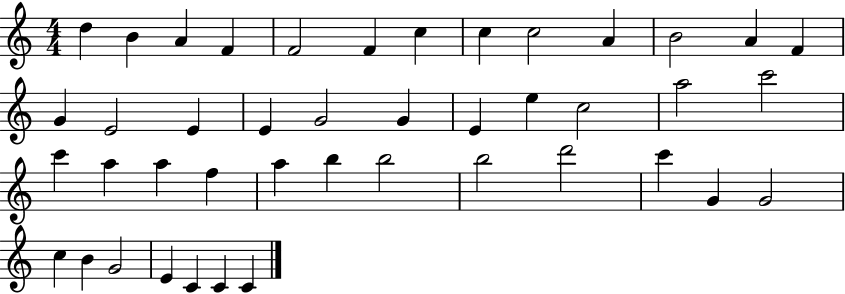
{
  \clef treble
  \numericTimeSignature
  \time 4/4
  \key c \major
  d''4 b'4 a'4 f'4 | f'2 f'4 c''4 | c''4 c''2 a'4 | b'2 a'4 f'4 | \break g'4 e'2 e'4 | e'4 g'2 g'4 | e'4 e''4 c''2 | a''2 c'''2 | \break c'''4 a''4 a''4 f''4 | a''4 b''4 b''2 | b''2 d'''2 | c'''4 g'4 g'2 | \break c''4 b'4 g'2 | e'4 c'4 c'4 c'4 | \bar "|."
}